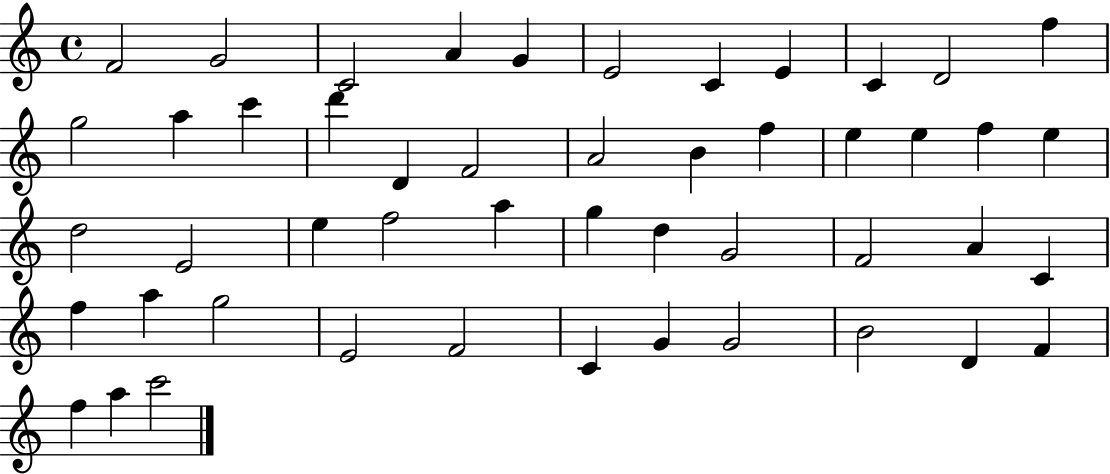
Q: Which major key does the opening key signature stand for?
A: C major